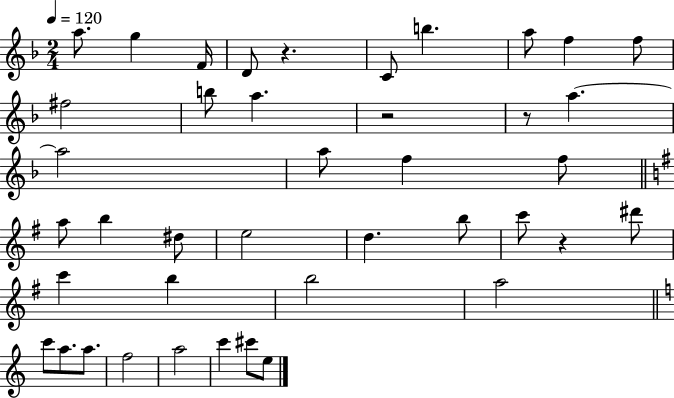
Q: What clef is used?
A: treble